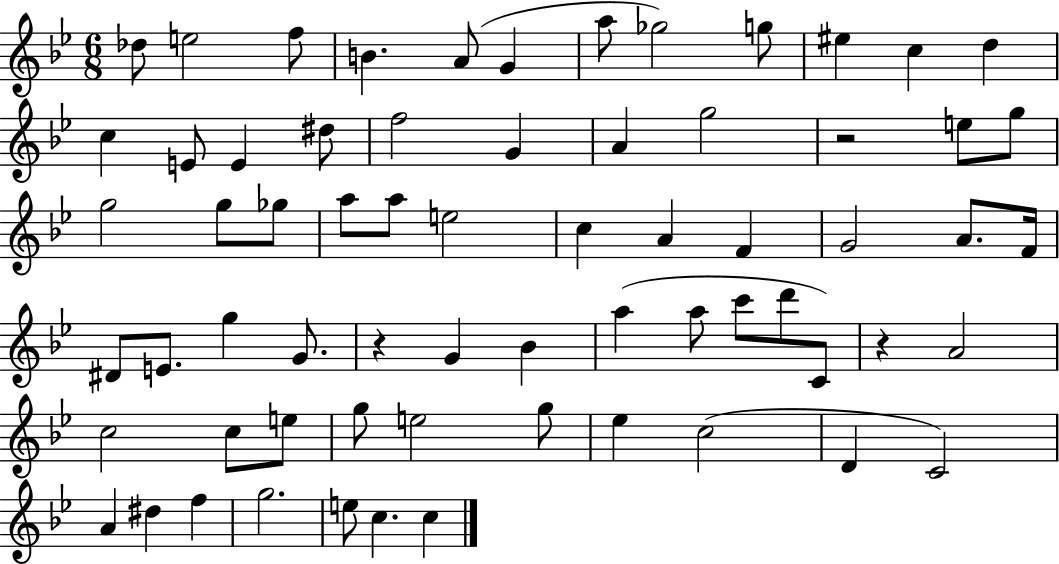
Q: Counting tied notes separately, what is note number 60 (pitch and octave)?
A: G5